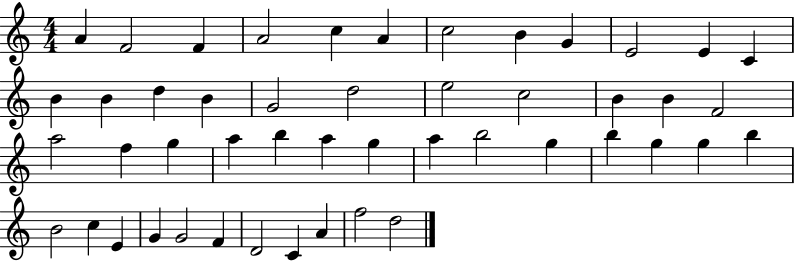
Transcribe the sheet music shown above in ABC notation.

X:1
T:
M:4/4
L:1/8
K:C
A2 F4 F2 | A4 c2 A2 | c4 B2 G2 | E4 E2 C2 |
B2 B2 d2 B2 | G4 d4 | e4 c4 | B2 B2 F4 |
a4 f2 g2 | a2 b2 a2 g2 | a2 b4 g2 | b2 g2 g2 b2 |
B4 c2 E2 | G2 G4 F2 | D4 C2 A2 | f4 d4 |]